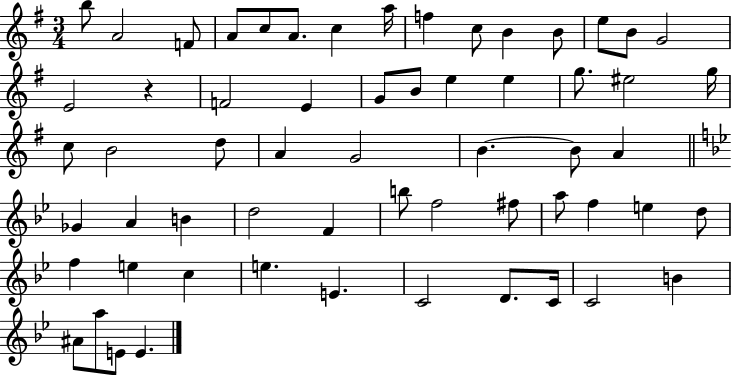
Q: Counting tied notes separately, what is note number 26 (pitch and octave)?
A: C5